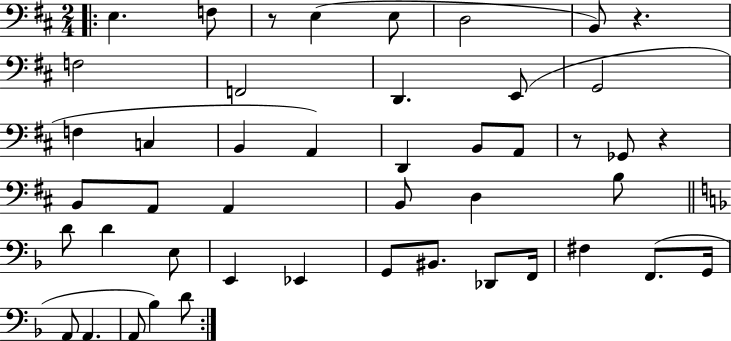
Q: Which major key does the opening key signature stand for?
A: D major